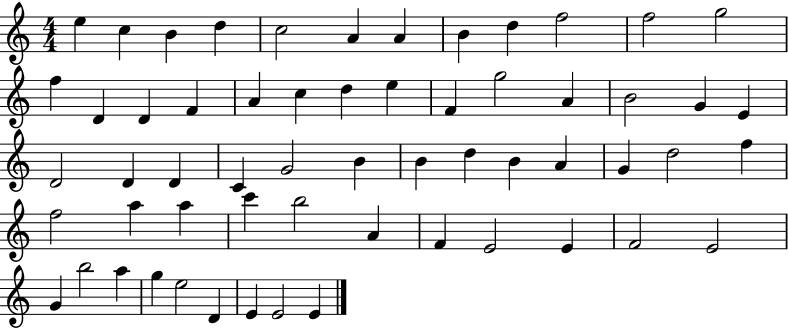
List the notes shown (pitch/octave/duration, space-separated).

E5/q C5/q B4/q D5/q C5/h A4/q A4/q B4/q D5/q F5/h F5/h G5/h F5/q D4/q D4/q F4/q A4/q C5/q D5/q E5/q F4/q G5/h A4/q B4/h G4/q E4/q D4/h D4/q D4/q C4/q G4/h B4/q B4/q D5/q B4/q A4/q G4/q D5/h F5/q F5/h A5/q A5/q C6/q B5/h A4/q F4/q E4/h E4/q F4/h E4/h G4/q B5/h A5/q G5/q E5/h D4/q E4/q E4/h E4/q